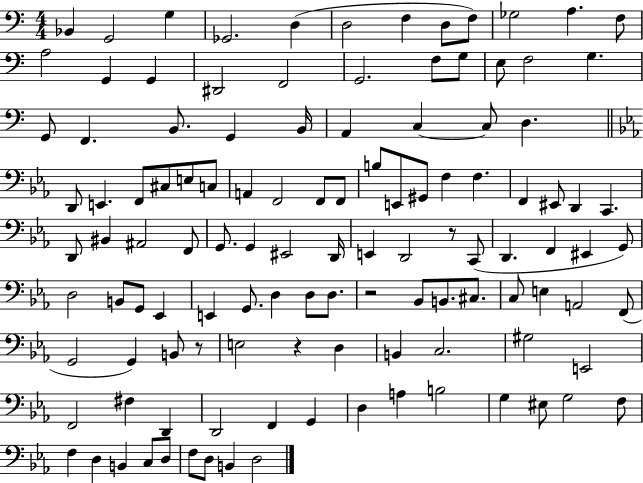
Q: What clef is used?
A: bass